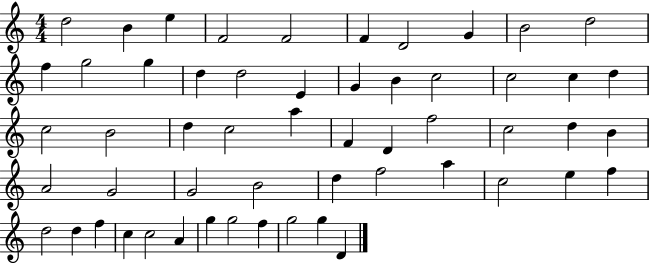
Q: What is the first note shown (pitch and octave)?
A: D5